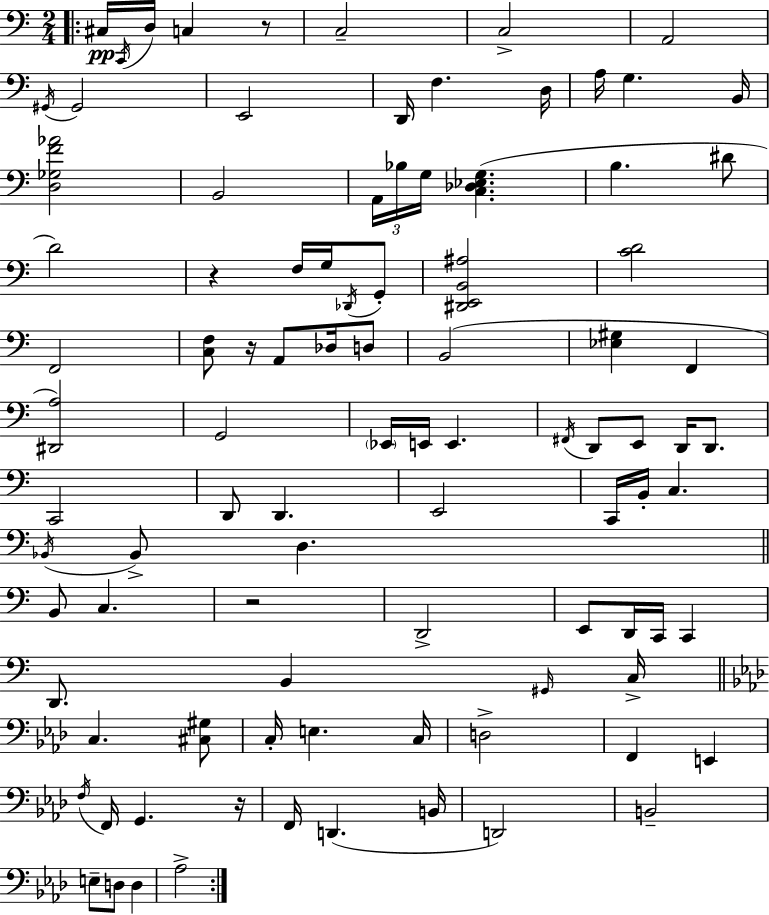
{
  \clef bass
  \numericTimeSignature
  \time 2/4
  \key c \major
  \repeat volta 2 { \bar ".|:" cis16\pp \acciaccatura { c,16 } d16 c4 r8 | c2-- | c2-> | a,2 | \break \acciaccatura { gis,16 } gis,2 | e,2 | d,16 f4. d16 | a16 g4. b,16 | \break <d ges f' aes'>2 | b,2 | \tuplet 3/2 { a,16 bes16 g16 } <c des ees g>4.( | b4. dis'8 | \break d'2) | r4 f16 g16 \acciaccatura { des,16 } g,8-. | <dis, e, b, ais>2 | <c' d'>2 | \break f,2 | <c f>8 r16 a,8 des16 d8 | b,2( | <ees gis>4 f,4 | \break <dis, a>2) | g,2 | \parenthesize ees,16 e,16 e,4. | \acciaccatura { fis,16 } d,8 e,8 d,16 d,8. | \break c,2 | d,8 d,4. | e,2 | c,16 b,16-. c4. | \break \acciaccatura { bes,16 } bes,8-> d4. | \bar "||" \break \key c \major b,8 c4. | r2 | d,2-> | e,8 d,16 c,16 c,4 | \break d,8. b,4 \grace { gis,16 } c16-> | \bar "||" \break \key aes \major c4. <cis gis>8 | c16-. e4. c16 | d2-> | f,4 e,4 | \break \acciaccatura { f16 } f,16 g,4. r16 | f,16 d,4.( b,16 | d,2) | b,2-- | \break e8-- d8 d4 | aes2-> | }
}